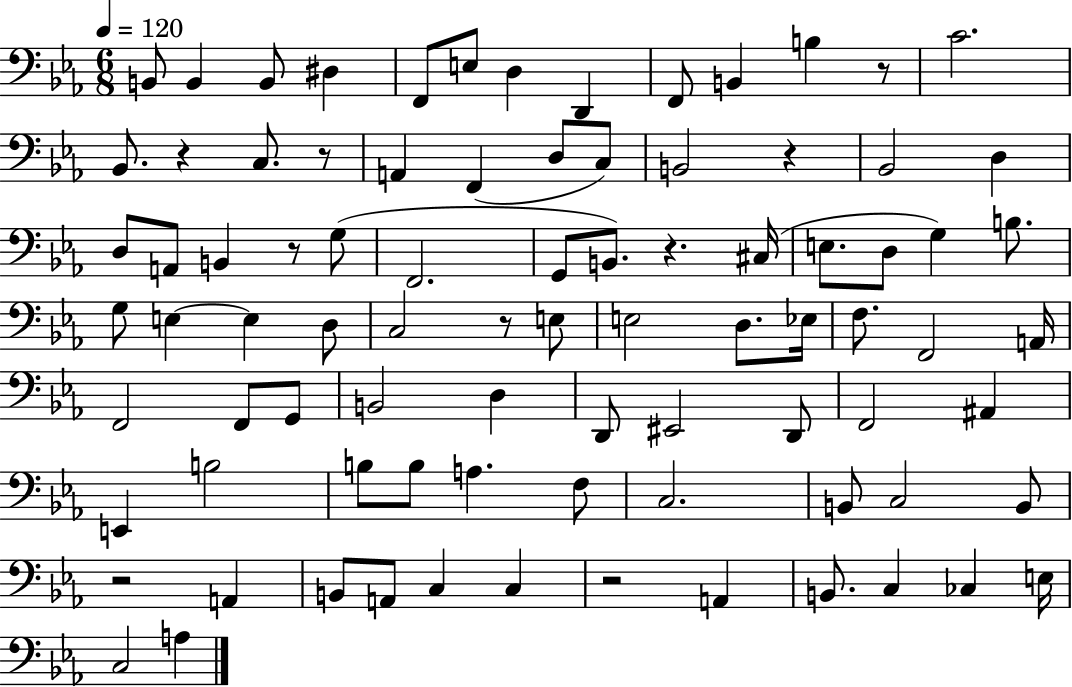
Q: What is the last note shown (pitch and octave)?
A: A3